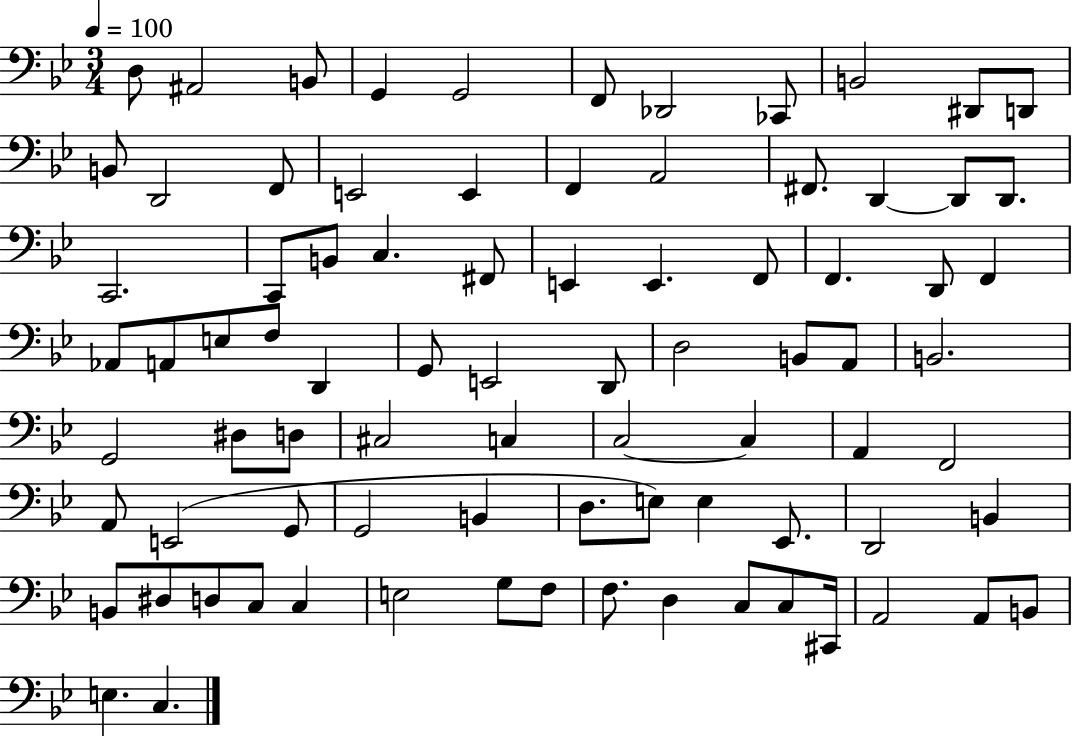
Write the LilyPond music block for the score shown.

{
  \clef bass
  \numericTimeSignature
  \time 3/4
  \key bes \major
  \tempo 4 = 100
  d8 ais,2 b,8 | g,4 g,2 | f,8 des,2 ces,8 | b,2 dis,8 d,8 | \break b,8 d,2 f,8 | e,2 e,4 | f,4 a,2 | fis,8. d,4~ d,8 d,8. | \break c,2. | c,8 b,8 c4. fis,8 | e,4 e,4. f,8 | f,4. d,8 f,4 | \break aes,8 a,8 e8 f8 d,4 | g,8 e,2 d,8 | d2 b,8 a,8 | b,2. | \break g,2 dis8 d8 | cis2 c4 | c2~ c4 | a,4 f,2 | \break a,8 e,2( g,8 | g,2 b,4 | d8. e8) e4 ees,8. | d,2 b,4 | \break b,8 dis8 d8 c8 c4 | e2 g8 f8 | f8. d4 c8 c8 cis,16 | a,2 a,8 b,8 | \break e4. c4. | \bar "|."
}